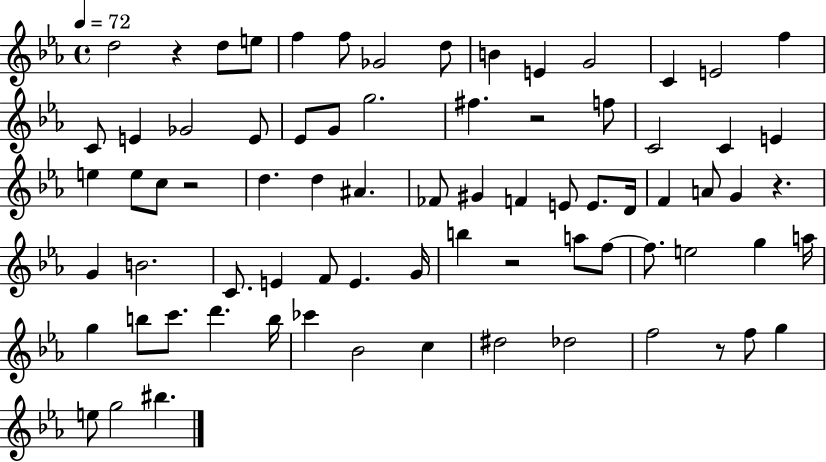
D5/h R/q D5/e E5/e F5/q F5/e Gb4/h D5/e B4/q E4/q G4/h C4/q E4/h F5/q C4/e E4/q Gb4/h E4/e Eb4/e G4/e G5/h. F#5/q. R/h F5/e C4/h C4/q E4/q E5/q E5/e C5/e R/h D5/q. D5/q A#4/q. Fb4/e G#4/q F4/q E4/e E4/e. D4/s F4/q A4/e G4/q R/q. G4/q B4/h. C4/e. E4/q F4/e E4/q. G4/s B5/q R/h A5/e F5/e F5/e. E5/h G5/q A5/s G5/q B5/e C6/e. D6/q. B5/s Cb6/q Bb4/h C5/q D#5/h Db5/h F5/h R/e F5/e G5/q E5/e G5/h B#5/q.